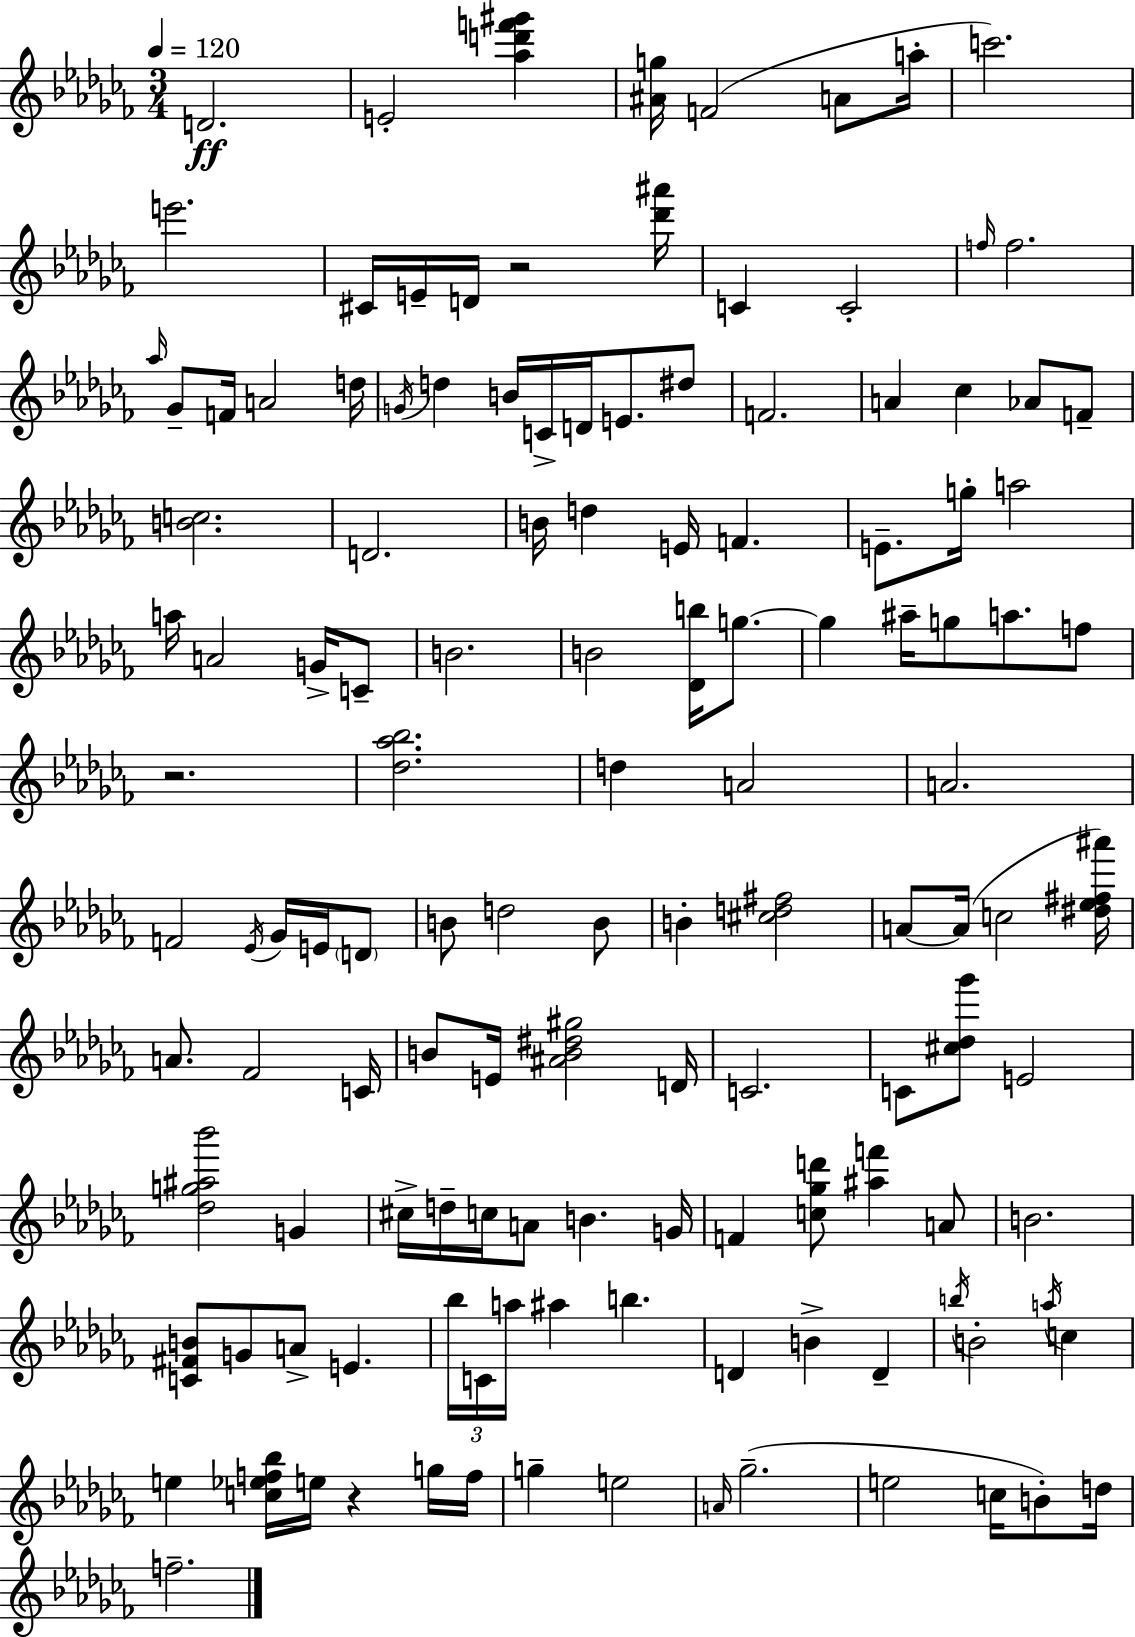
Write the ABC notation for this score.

X:1
T:
M:3/4
L:1/8
Q:1/4=120
K:Abm
!ff!=D6 | .=E4 [a=d'=f'^g']2 | [^A=g]/2 (=F4 =A .=a/2 | =c'6) |
=e'6 | ^C/2 !tenuto!=E/2 =D/2 z4 [_d'^a']/2 | =C2 .=C4 | {=f/2} =f6 |
{a/2} !tenuto!G =F/2 =A4 =d/2 | {/=G/2} =d2 =B/2 !accent!=C/2 =D/2 =E3/2 ^d | =F6 | =A2 c2 _A !tenuto!=F |
[=B=c]6 | =D6 | =B/2 =d2 =E/2 =F3 | !tenuto!=E3/2 .=g/2 =a4 |
=a/2 =A4 !accent!=G/2 !tenuto!=C | =B6 | =B4 [D=b]/2 =g3/2- | =g2 !tenuto!^a/2 =g =a3/2 =f |
z6 | [dab]6 | =d2 =A4 | =A6 |
=F4 {/E/2} G/2 =E/2 =D | =B =d4 =B | .=B2 [^c=d^f]4 | =A- (=A/2 =c4 [^de^f^a']/2) |
=A3/2 F4 =C/2 | =B =E/2 [^A=B^d^g]4 =D/2 | =C6 | =C [^cdg'] =E4 |
[d=g^ab']4 =G2 | !accent!^c/2 !tenuto!=d/2 =c/2 =A =B3 =G/2 | =F2 [=cg=d'] [^a=f']2 =A | =B6 |
[=C^F=B] =G !accent!=A =E3 | (3b/2 =C/2 =a/2 ^a2 =b3 | =D2 !accent!=B2 !tenuto!=D2 | {/=b/2} .=B4 {/=a/2} =c2 |
=e2 [=c_e=fb]/2 =e/2 z2 =g/2 =f/2 | !tenuto!=g2 =e4 | {=A/2} (!tenuto!g6 | =e4 =c/2 .=B) =d/2 |
!tenuto!=f6 |]